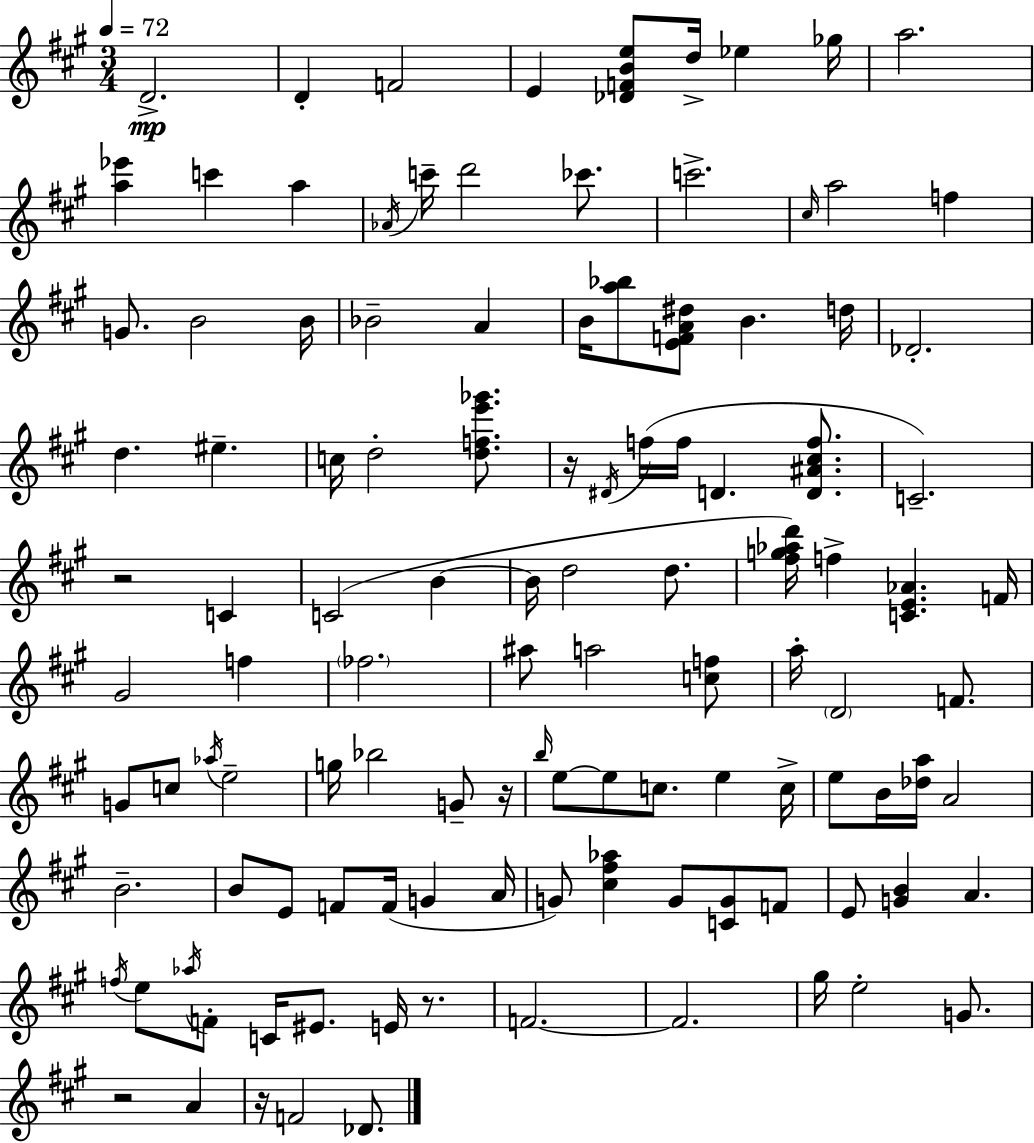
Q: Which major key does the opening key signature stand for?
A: A major